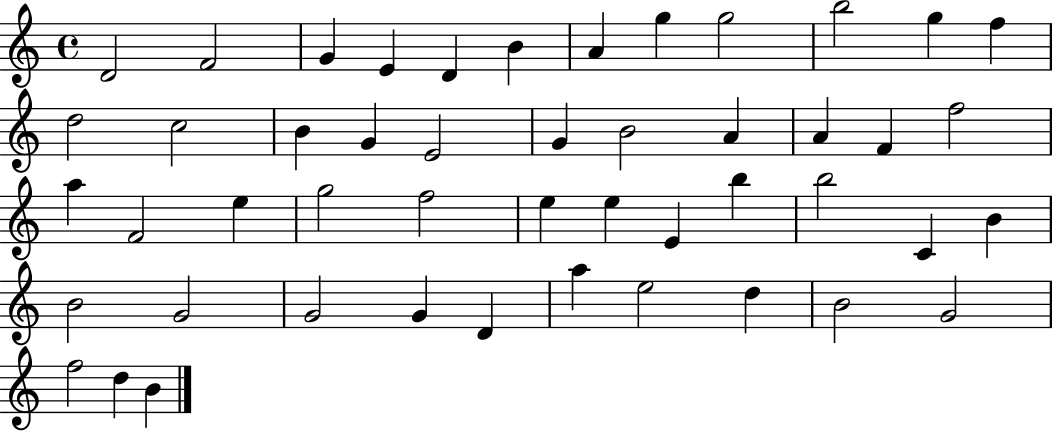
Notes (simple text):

D4/h F4/h G4/q E4/q D4/q B4/q A4/q G5/q G5/h B5/h G5/q F5/q D5/h C5/h B4/q G4/q E4/h G4/q B4/h A4/q A4/q F4/q F5/h A5/q F4/h E5/q G5/h F5/h E5/q E5/q E4/q B5/q B5/h C4/q B4/q B4/h G4/h G4/h G4/q D4/q A5/q E5/h D5/q B4/h G4/h F5/h D5/q B4/q